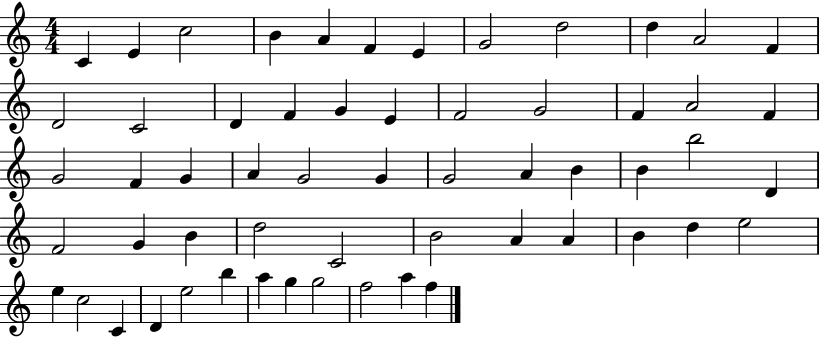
C4/q E4/q C5/h B4/q A4/q F4/q E4/q G4/h D5/h D5/q A4/h F4/q D4/h C4/h D4/q F4/q G4/q E4/q F4/h G4/h F4/q A4/h F4/q G4/h F4/q G4/q A4/q G4/h G4/q G4/h A4/q B4/q B4/q B5/h D4/q F4/h G4/q B4/q D5/h C4/h B4/h A4/q A4/q B4/q D5/q E5/h E5/q C5/h C4/q D4/q E5/h B5/q A5/q G5/q G5/h F5/h A5/q F5/q